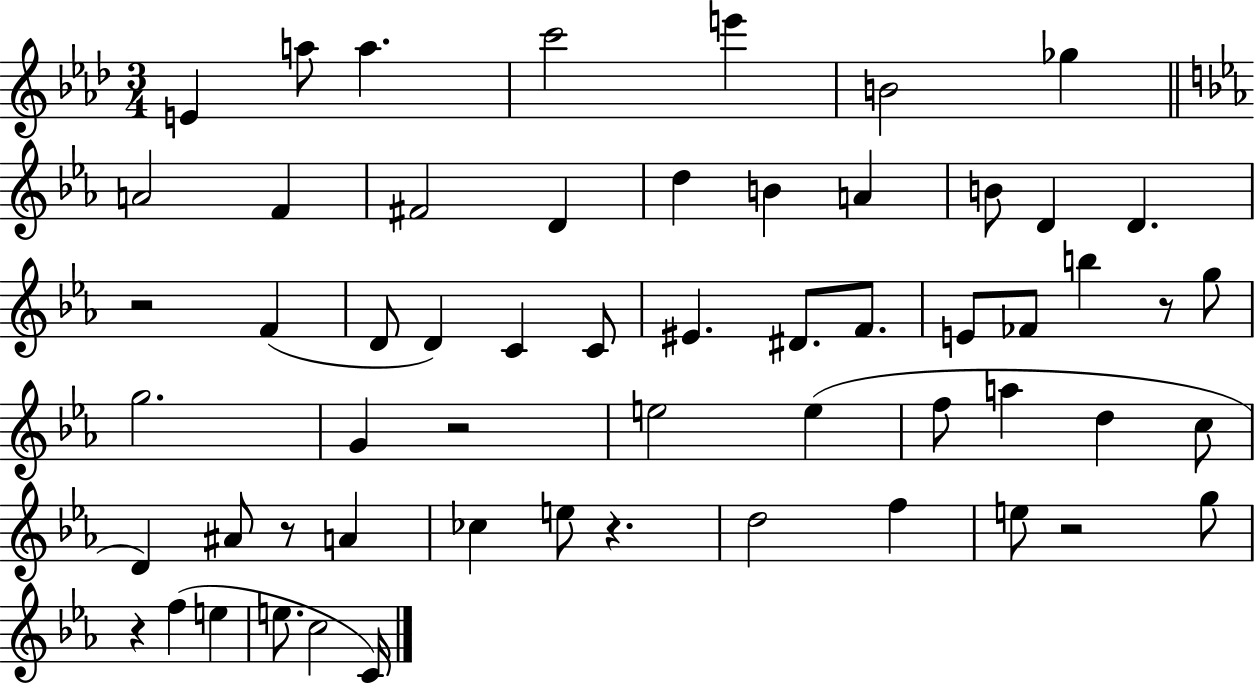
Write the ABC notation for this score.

X:1
T:
M:3/4
L:1/8
K:Ab
=E2 =a =a3 | c'4 =e'2 | =B4 _g2 ||
K:Eb
=A4 F2 | ^F4 D2 | d2 =B2 =A2 | =B D2 D3 |
z4 (F2 | D D2) C2 C | ^E3 ^D3/2 F3/2 | =E _F =b2 z g |
g6 | G2 z4 | =e4 (=e2 | f =a2 d2 c |
D2) ^A z =A2 | _c2 =e z3 | d4 f2 | =e z4 g |
z2 (f2 =e2 | =e3/2 c4 C/2) |]